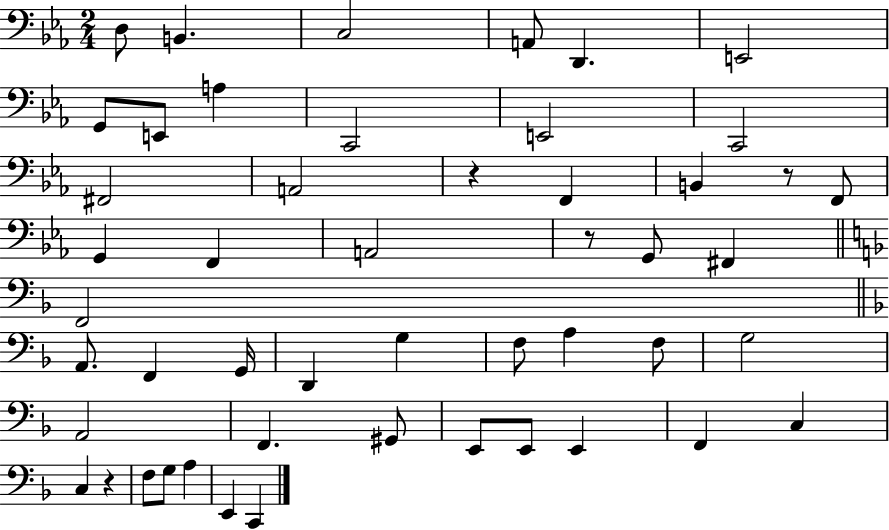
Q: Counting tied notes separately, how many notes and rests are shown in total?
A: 50